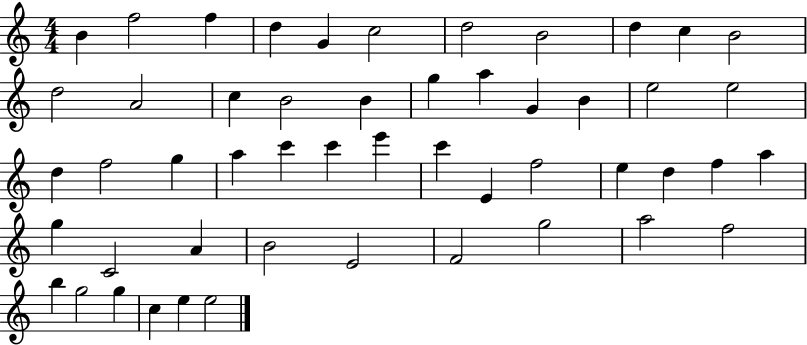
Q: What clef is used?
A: treble